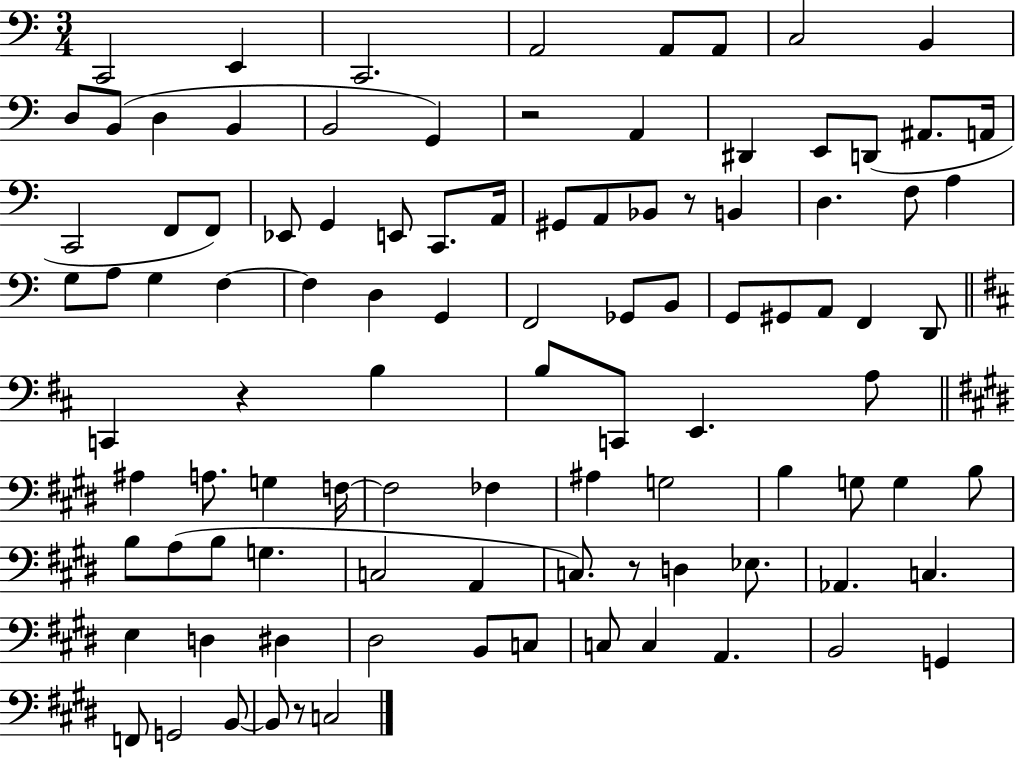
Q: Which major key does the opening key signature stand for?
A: C major